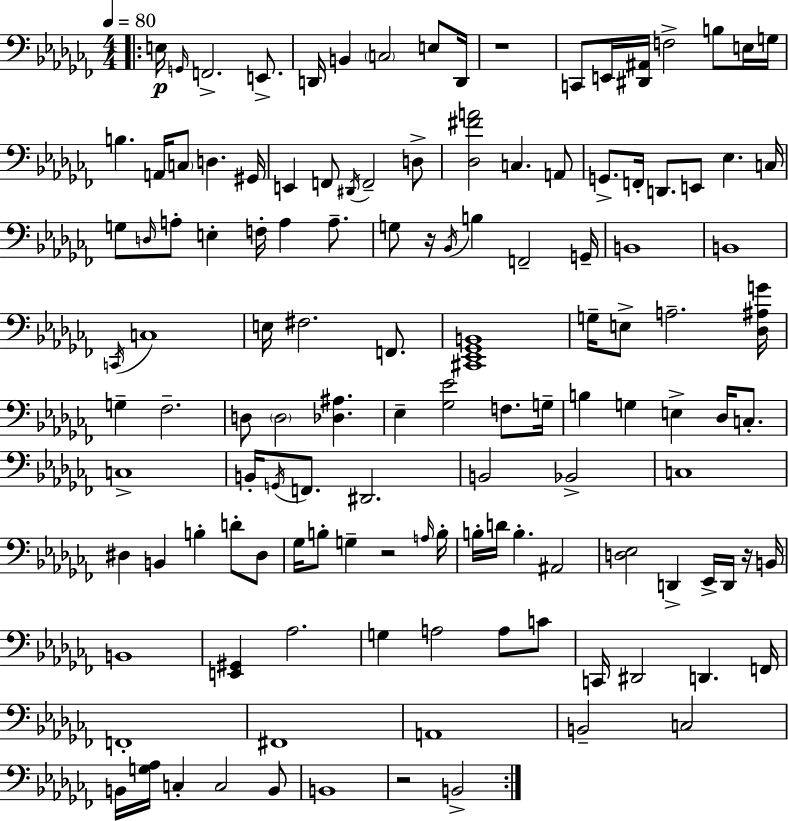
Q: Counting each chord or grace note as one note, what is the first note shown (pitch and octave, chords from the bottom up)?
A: E3